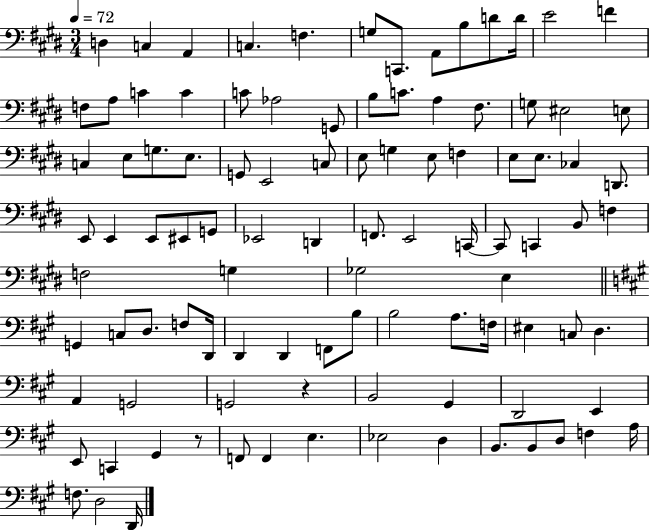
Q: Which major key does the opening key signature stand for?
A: E major